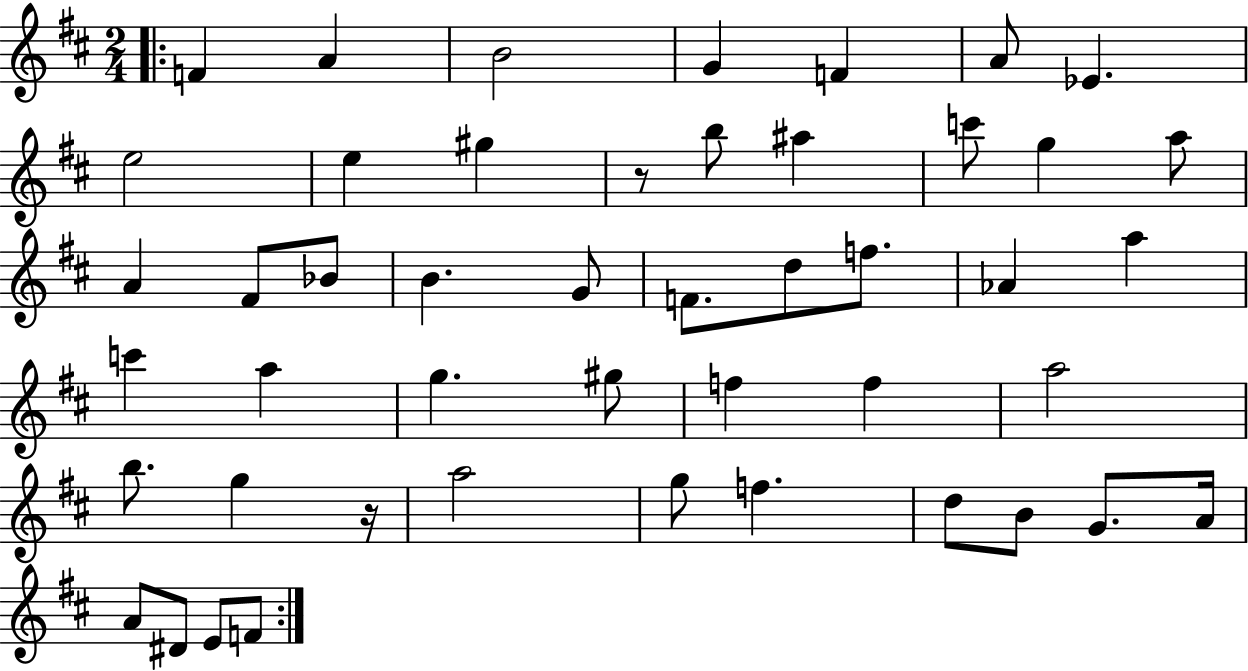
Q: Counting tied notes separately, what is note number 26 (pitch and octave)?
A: C6